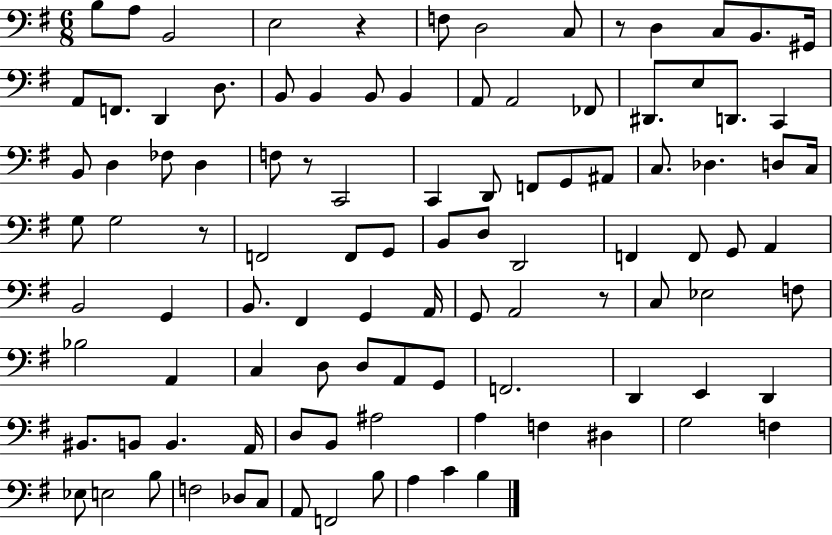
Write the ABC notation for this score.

X:1
T:
M:6/8
L:1/8
K:G clef=bass
B, A, B,,4 | E,4 z2 | =F, D,4 C, | z D,2 C, B,,3/2 ^G,,/2 |
A,, =F,,3/2 D,,2 D,3/2 | B,, B,,2 B,, B,,2 | A,, A,,4 _F,, | ^D,,3/2 E, =D,,3/2 C,,2 |
B,, D,2 _F, D,2 | =F, z C,,4 | C,,2 D,, =F,, G,, ^A,, | C,3/2 _D,3 =D, C,/2 |
G, G,4 z | =F,,4 =F,, G,, | B,, D, D,,4 | =F,,2 =F,, G,, A,,2 |
B,,4 G,,2 | B,,3/2 F,,2 G,,2 A,,/2 | G,, A,,4 z | C, _E,4 =F, |
_B,4 A,,2 | C,2 D, D, A,, G,, | =F,,6 | D,,2 E,,2 D,,2 |
^B,,3/2 =B,, =B,,3 A,,/2 | D, B,, ^A,4 | A,2 =F,2 ^D,2 | G,4 =F,2 |
_E, =E,4 B, | =F,4 _D, C, | A,, =F,,4 B, | A,2 C2 B,2 |]